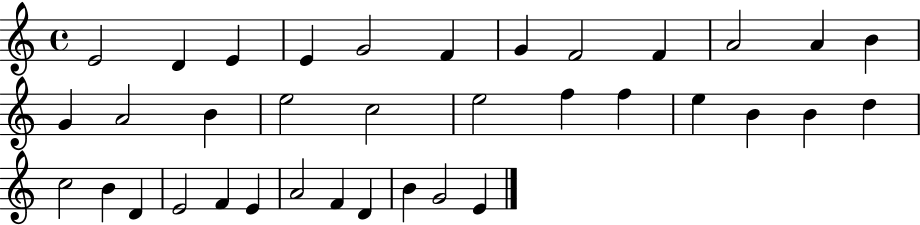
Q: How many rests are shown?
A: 0